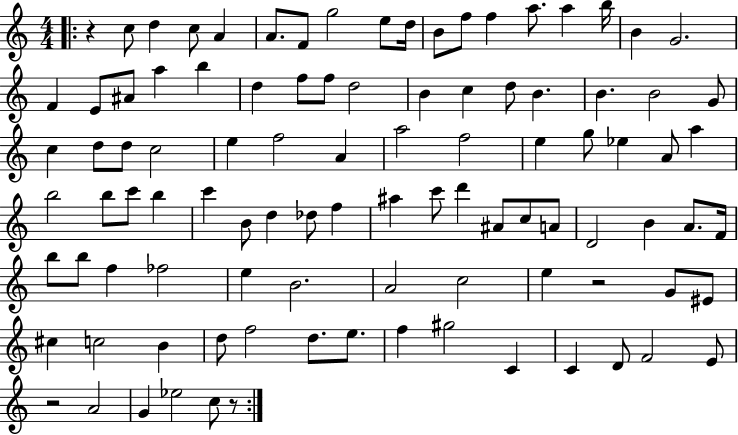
X:1
T:
M:4/4
L:1/8
K:C
|: z2 c d2 c A2 | A3/2 F g4 e d/2 | B f f2 a3/2 a2 b/2 | B2 G6 |
F2 E ^A =a2 b2 | d2 f f d4 | B2 c2 d B3 | B3 B4 G |
c2 d d c4 | e2 f4 A2 | a4 f4 | e2 g _e2 A a2 |
b4 b c' b2 | c'2 B d2 _d f2 | ^a2 c' d'2 ^A c =A | D4 B2 A3/2 F/2 |
b b f2 _f4 | e2 B6 | A4 c4 | e2 z4 G ^E |
^c2 =c4 B2 | d f4 d3/2 e3/2 | f2 ^g4 C2 | C2 D F4 E |
z4 A4 | G2 _e4 c z :|